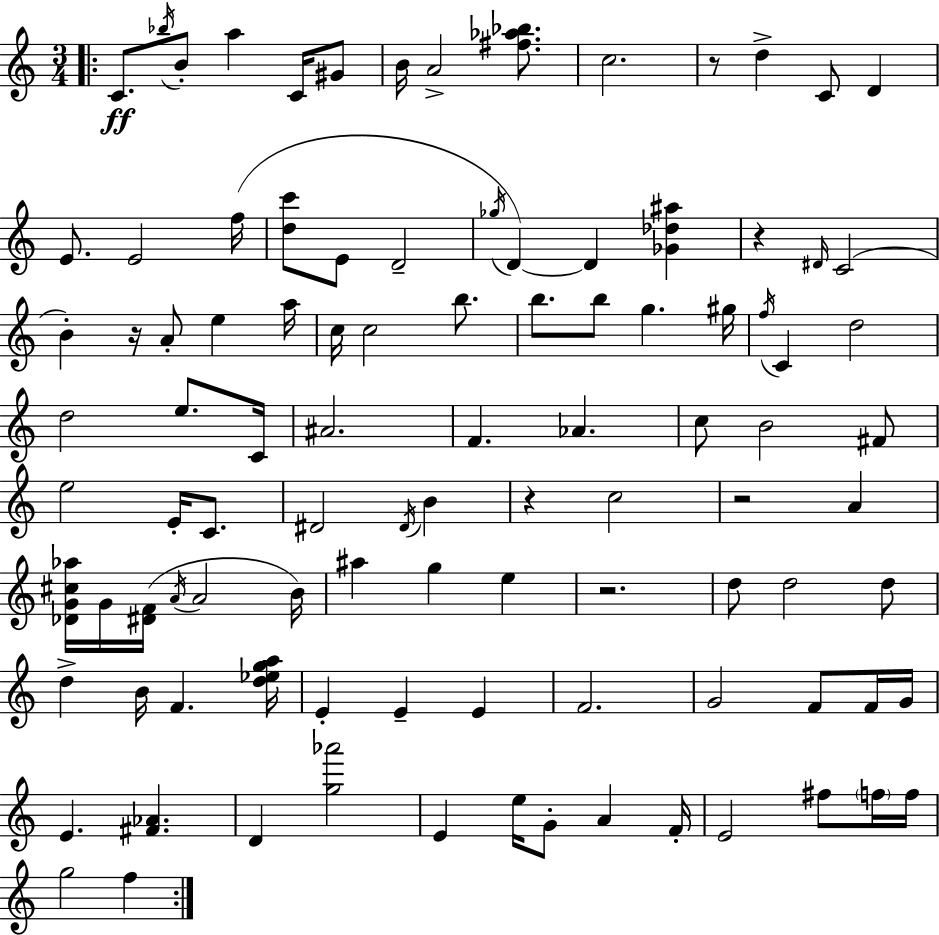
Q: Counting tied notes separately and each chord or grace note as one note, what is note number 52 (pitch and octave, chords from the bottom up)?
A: D#4